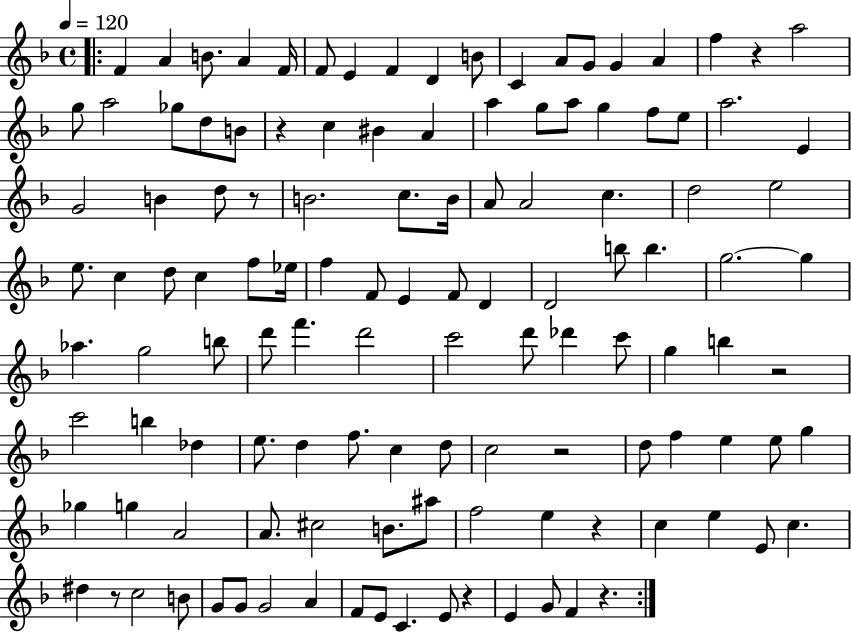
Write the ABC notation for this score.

X:1
T:
M:C
L:1/8
Q:1/4=120
K:F
|: F2 A2 =B3/2 A2 F/2 | F E2 F2 D2 =B | C2 A G G2 A2 | f2 z2 a4 |
g a4 _g d =B | z2 c2 ^B2 A2 | a2 g a g2 f e | a6 E2 |
G4 =B2 d z | =B6 c3/2 =B/2 | A A4 c3 | d4 e4 |
e3/2 c2 d c2 f _e/2 | f2 F E2 F D2 | D4 =b =b3 | g6- g2 |
_a3 g4 =b | d' f'3 d'4 | c'4 d' _d'2 c' | g2 =b2 z4 |
c'4 =b2 _d2 | e3/2 d2 f3/2 c2 d | c4 z4 | d f2 e2 e g2 |
_g2 =g2 A4 | A3/2 ^c4 =B3/2 ^a | f4 e2 z2 | c2 e2 E c3 |
^d2 z c4 =B | G G G4 A2 | F E C3 E z2 | E2 G F2 z3 :|